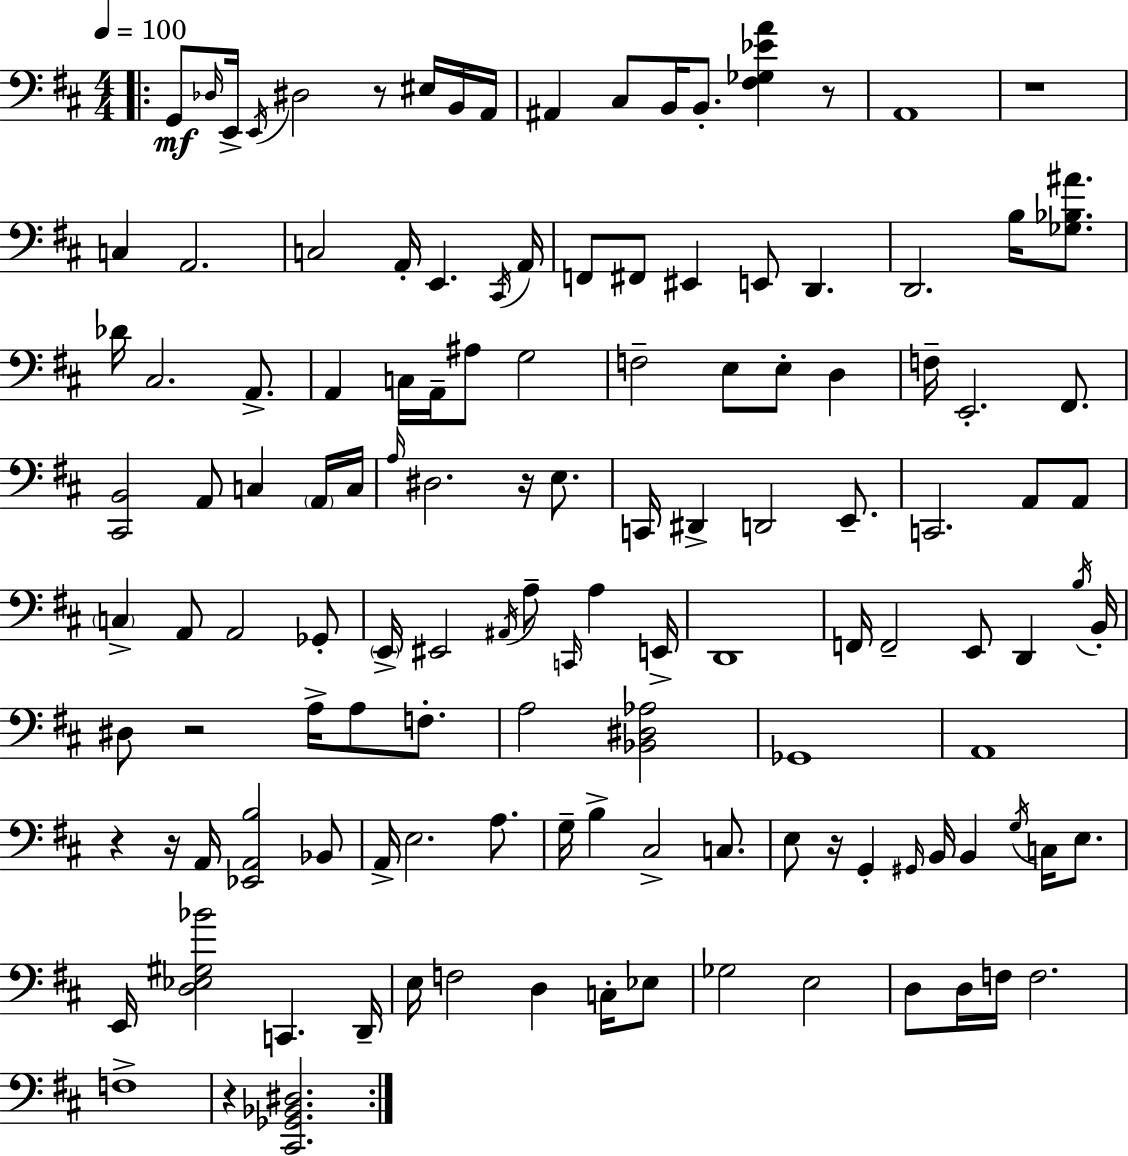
G2/e {Db3/s} E2/s {E2/s} D#3/h R/e E#3/s B2/s A2/s A#2/q C#3/e B2/s B2/e. [F#3,Gb3,Eb4,A4]/q R/e A2/w R/w C3/q A2/h. C3/h A2/s E2/q. {C#2/s} A2/s F2/e F#2/e E#2/q E2/e D2/q. D2/h. B3/s [Gb3,Bb3,A#4]/e. Db4/s C#3/h. A2/e. A2/q C3/s A2/s A#3/e G3/h F3/h E3/e E3/e D3/q F3/s E2/h. F#2/e. [C#2,B2]/h A2/e C3/q A2/s C3/s {A3/s} D#3/h. R/s E3/e. C2/s D#2/q D2/h E2/e. C2/h. A2/e A2/e C3/q A2/e A2/h Gb2/e E2/s E#2/h {A#2/s} A3/e {C2/s} A3/q E2/s D2/w F2/s F2/h E2/e D2/q {B3/s} B2/s D#3/e R/h A3/s A3/e F3/e. A3/h [Bb2,D#3,Ab3]/h Gb2/w A2/w R/q R/s A2/s [Eb2,A2,B3]/h Bb2/e A2/s E3/h. A3/e. G3/s B3/q C#3/h C3/e. E3/e R/s G2/q {G#2/s} B2/s B2/q {G3/s} C3/s E3/e. E2/s [D3,Eb3,G#3,Bb4]/h C2/q. D2/s E3/s F3/h D3/q C3/s Eb3/e Gb3/h E3/h D3/e D3/s F3/s F3/h. F3/w R/q [C#2,Gb2,Bb2,D#3]/h.